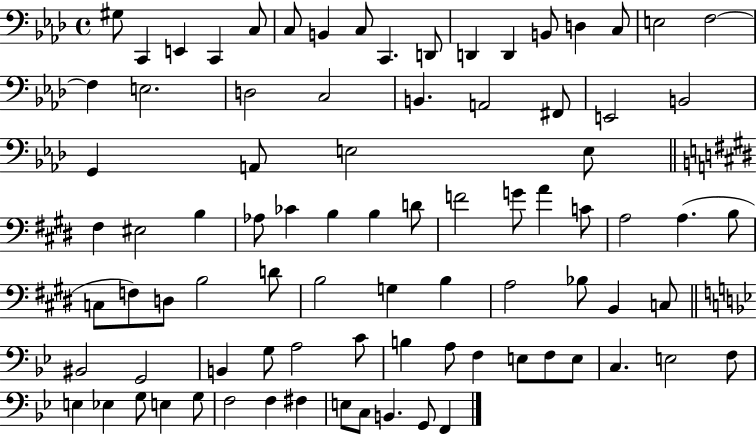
G#3/e C2/q E2/q C2/q C3/e C3/e B2/q C3/e C2/q. D2/e D2/q D2/q B2/e D3/q C3/e E3/h F3/h F3/q E3/h. D3/h C3/h B2/q. A2/h F#2/e E2/h B2/h G2/q A2/e E3/h E3/e F#3/q E#3/h B3/q Ab3/e Cb4/q B3/q B3/q D4/e F4/h G4/e A4/q C4/e A3/h A3/q. B3/e C3/e F3/e D3/e B3/h D4/e B3/h G3/q B3/q A3/h Bb3/e B2/q C3/e B#2/h G2/h B2/q G3/e A3/h C4/e B3/q A3/e F3/q E3/e F3/e E3/e C3/q. E3/h F3/e E3/q Eb3/q G3/e E3/q G3/e F3/h F3/q F#3/q E3/e C3/e B2/q. G2/e F2/q